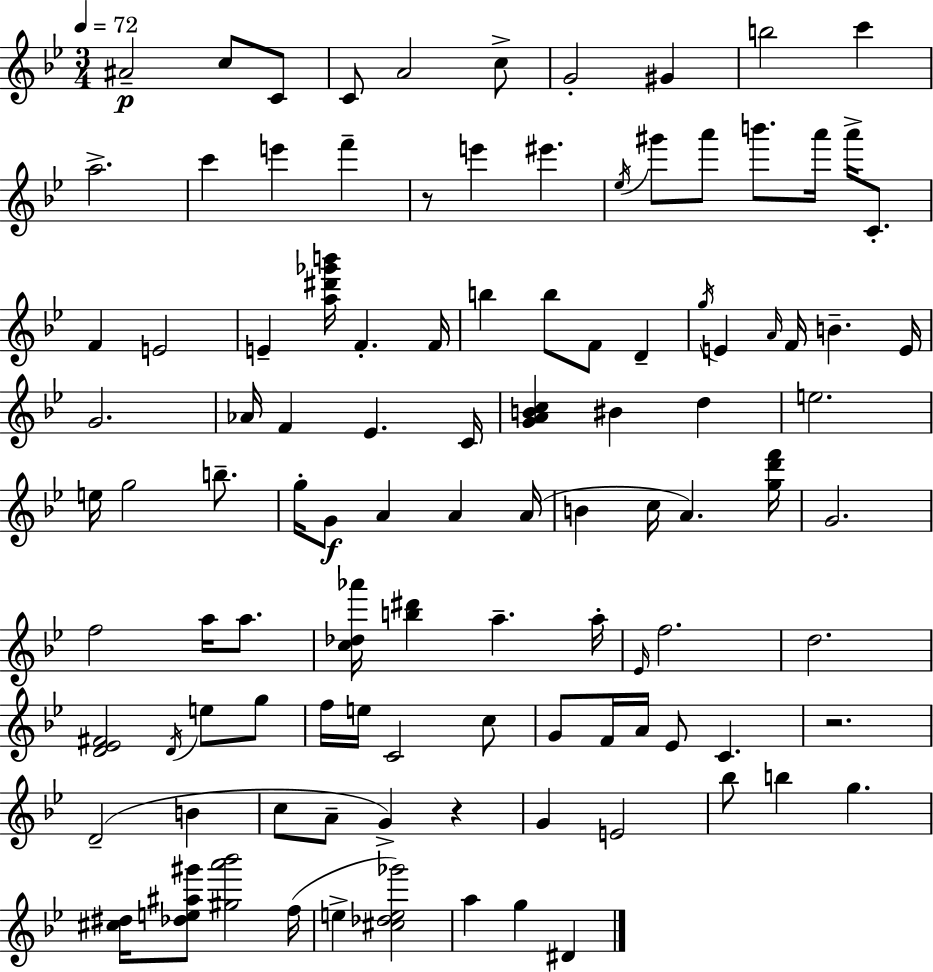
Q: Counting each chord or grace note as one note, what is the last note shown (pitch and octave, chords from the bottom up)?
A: D#4